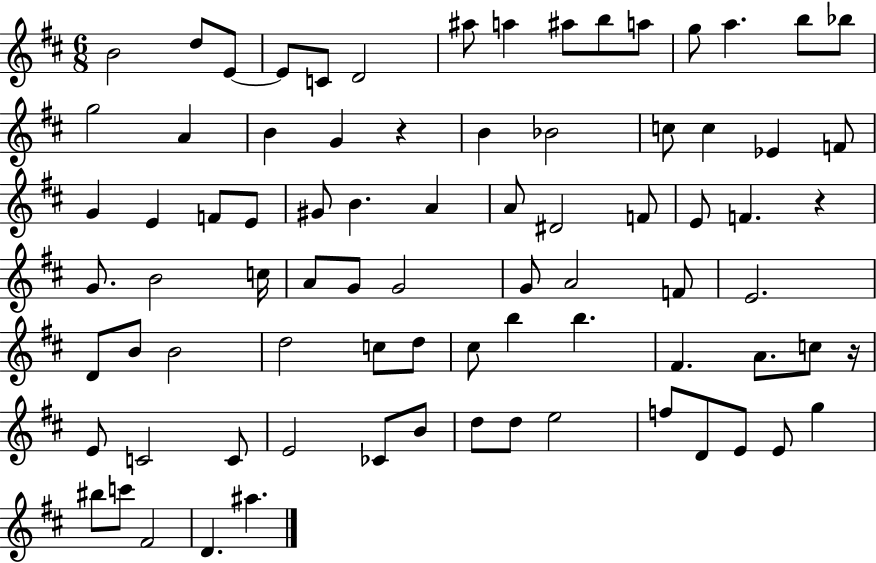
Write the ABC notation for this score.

X:1
T:
M:6/8
L:1/8
K:D
B4 d E- | E =C D4 | ^a =a2 ^a b =a | g a3 b _b |
g4 A2 | B2 G2 z2 | B2 _B4 | =c =c2 _E2 =F |
G2 E2 =F E | ^G B3 A2 | A ^D4 =F | E =F3 z2 |
G3/2 B4 =c/2 | A G G4 | G A4 =F | E6 |
D B B4 | d4 =c d | c b2 b3 | F3 A3/2 =c z/2 |
E =C4 =C | E4 _C B | d d e4 | =f D E E g2 |
^b =c' F4 | D3 ^a3 |]